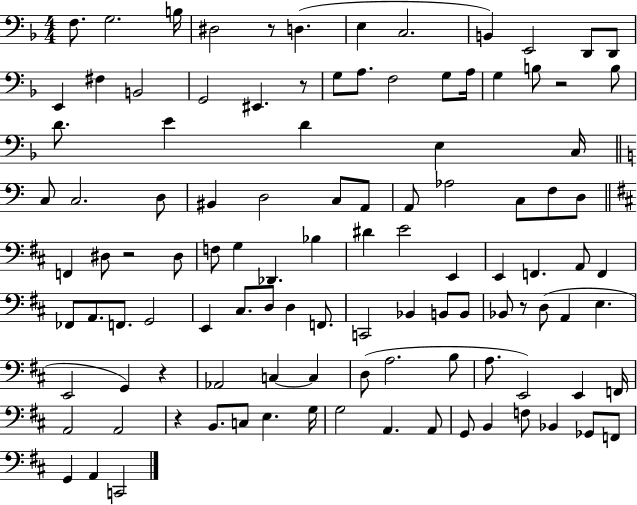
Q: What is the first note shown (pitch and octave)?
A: F3